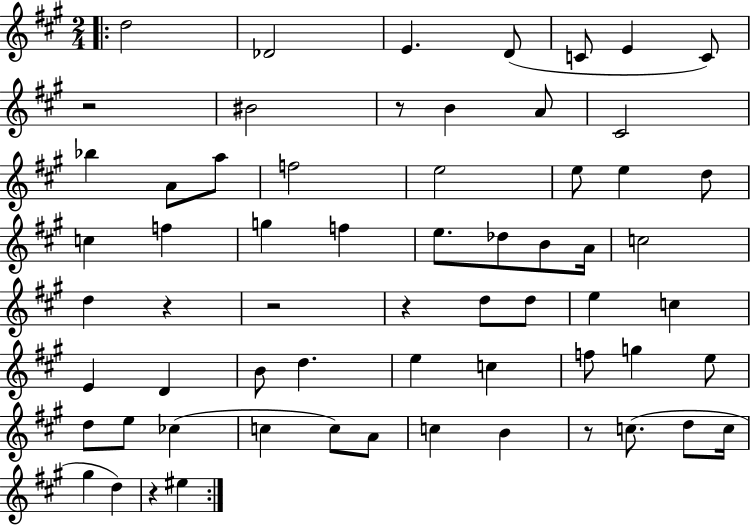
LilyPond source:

{
  \clef treble
  \numericTimeSignature
  \time 2/4
  \key a \major
  \repeat volta 2 { \bar ".|:" d''2 | des'2 | e'4. d'8( | c'8 e'4 c'8) | \break r2 | bis'2 | r8 b'4 a'8 | cis'2 | \break bes''4 a'8 a''8 | f''2 | e''2 | e''8 e''4 d''8 | \break c''4 f''4 | g''4 f''4 | e''8. des''8 b'8 a'16 | c''2 | \break d''4 r4 | r2 | r4 d''8 d''8 | e''4 c''4 | \break e'4 d'4 | b'8 d''4. | e''4 c''4 | f''8 g''4 e''8 | \break d''8 e''8 ces''4( | c''4 c''8) a'8 | c''4 b'4 | r8 c''8.( d''8 c''16 | \break gis''4 d''4) | r4 eis''4 | }
}